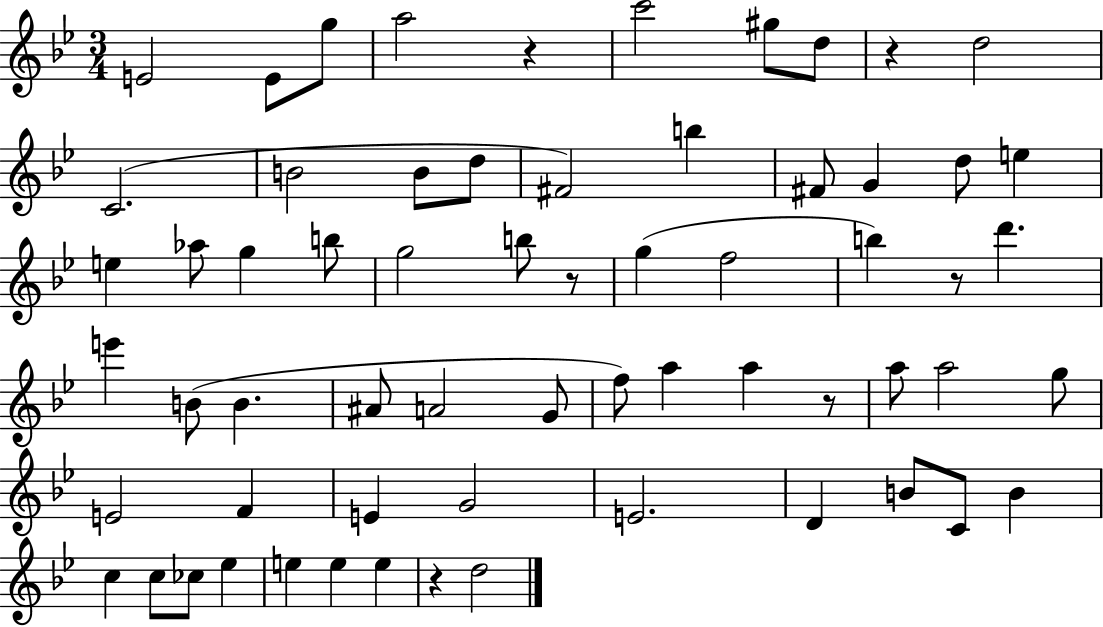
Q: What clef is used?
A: treble